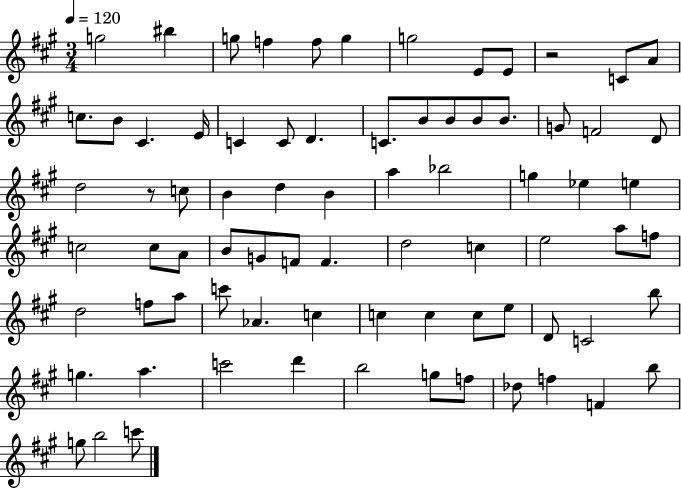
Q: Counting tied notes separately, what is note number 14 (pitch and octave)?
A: C#4